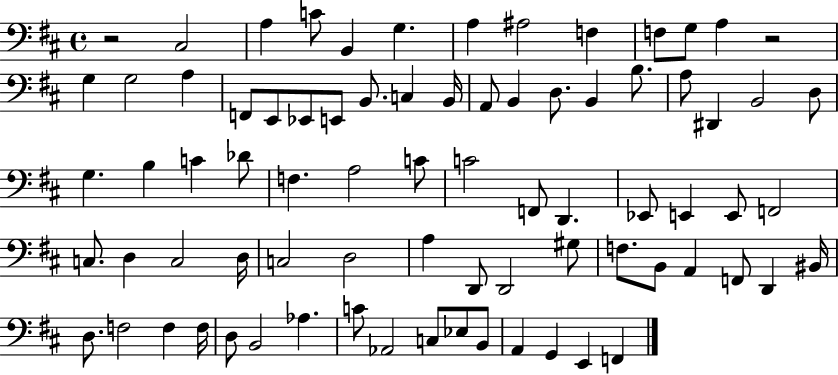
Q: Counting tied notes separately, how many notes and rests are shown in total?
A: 78